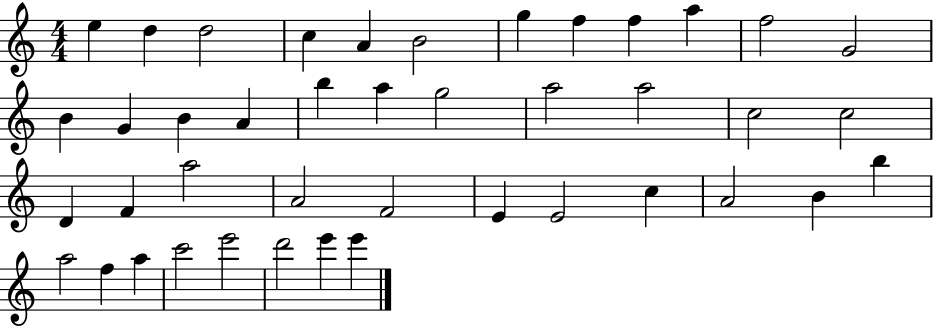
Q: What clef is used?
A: treble